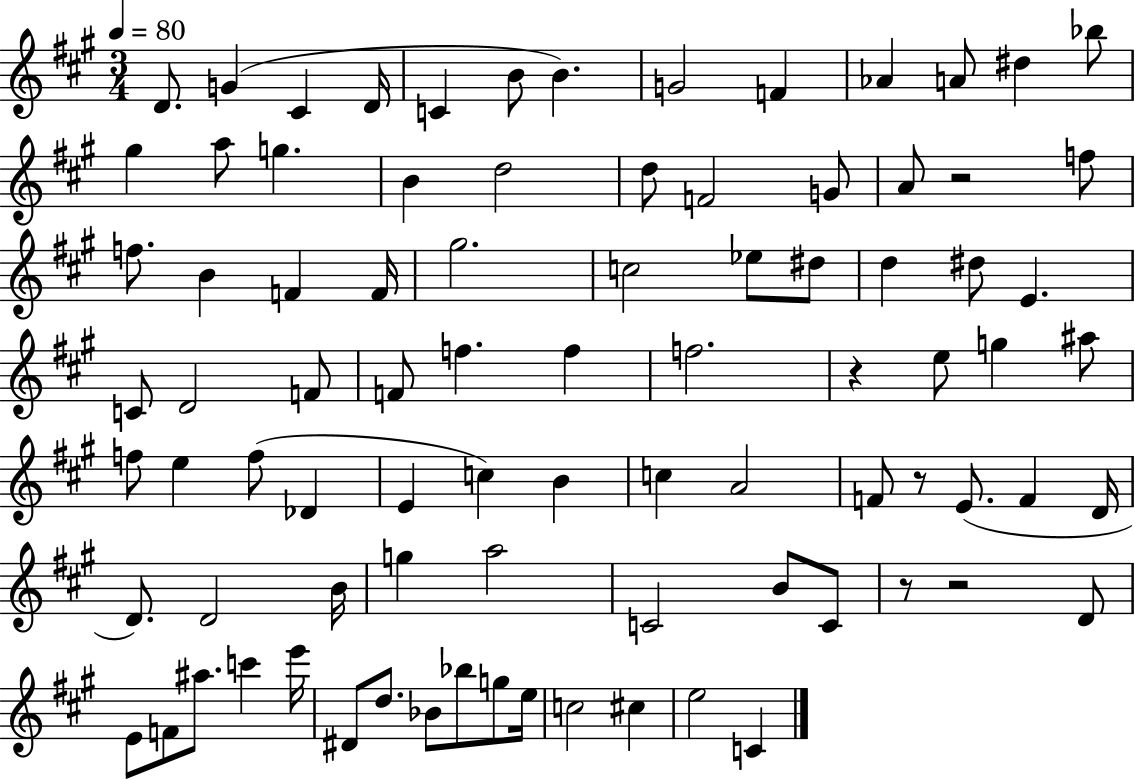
X:1
T:
M:3/4
L:1/8
Q:1/4=80
K:A
D3/2 (=G2 C2 D/2 | =C2 B B3) | =G4 =F2 | _A2 =A ^d2 _b |
g2 a =g3 | B2 d4 | d =F4 =G | A z4 =f |
=f3/2 B2 =F2 =F/2 | g6 | =c4 _e ^d | d2 ^d E3 |
=C D4 =F | =F =f3 =f2 | =f6 | z2 e =g2 ^a |
=f e2 (=f _D2 | E2 =c2) B2 | =c2 A4 | =F z (E3/2 =F2 D/2 |
D3/2) D4 B/2 | =g2 a4 | =C4 B =C | z z4 D |
E =F ^a3/2 =c'2 e'/2 | ^D =d3/2 _B _b =g e/2 | =c4 ^c2 | e4 =C2 |]